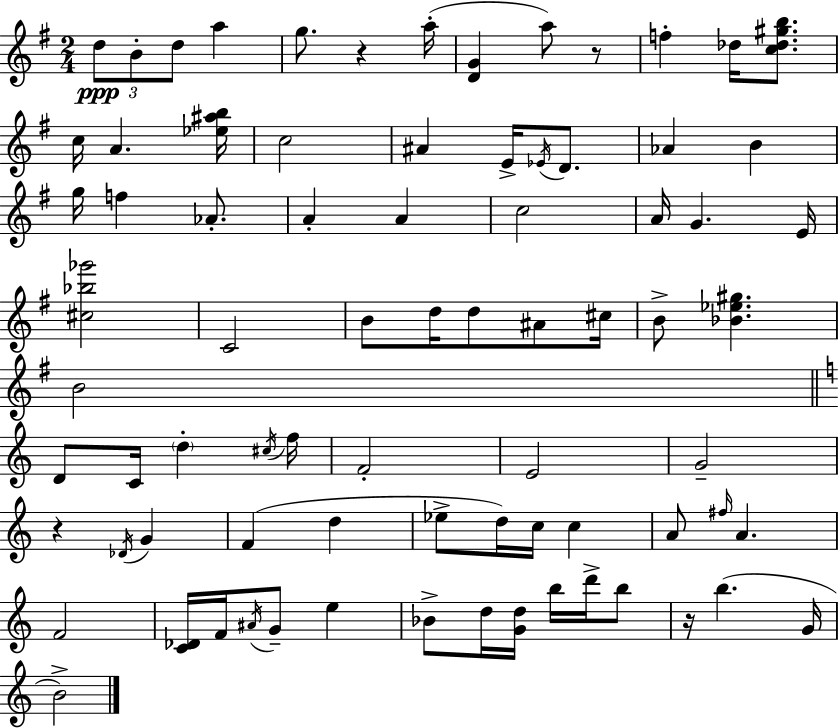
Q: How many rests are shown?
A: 4